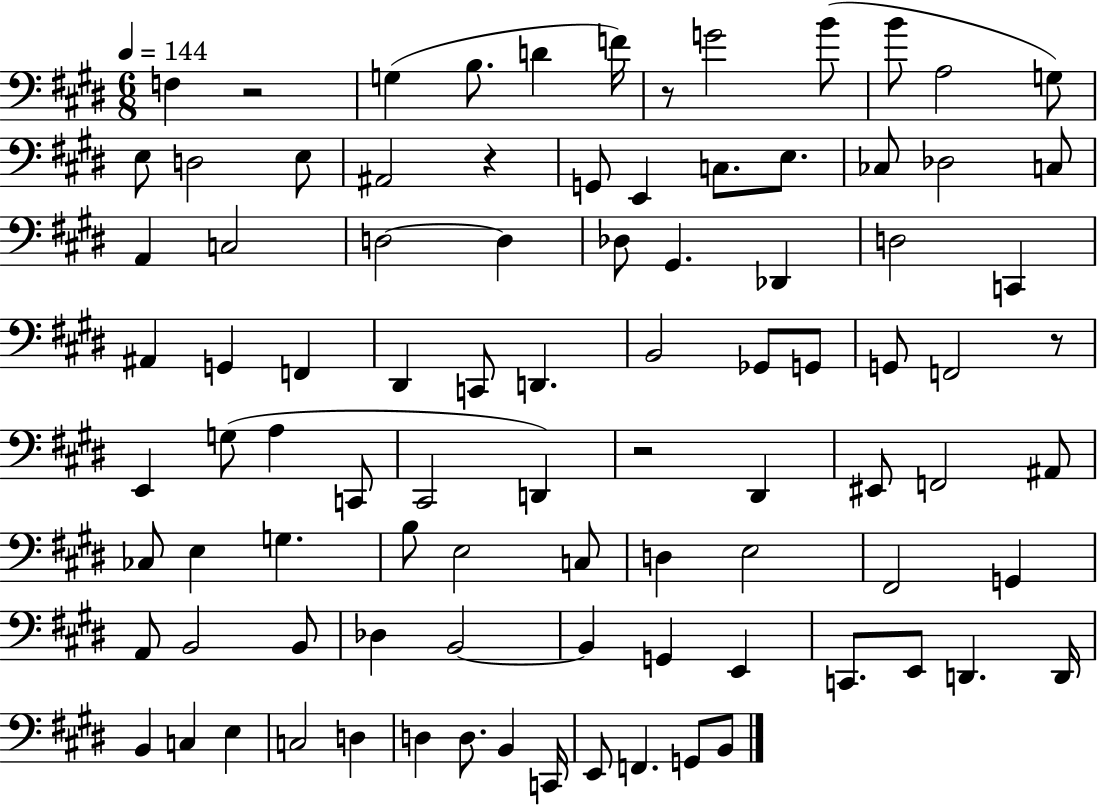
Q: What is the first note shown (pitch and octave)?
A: F3